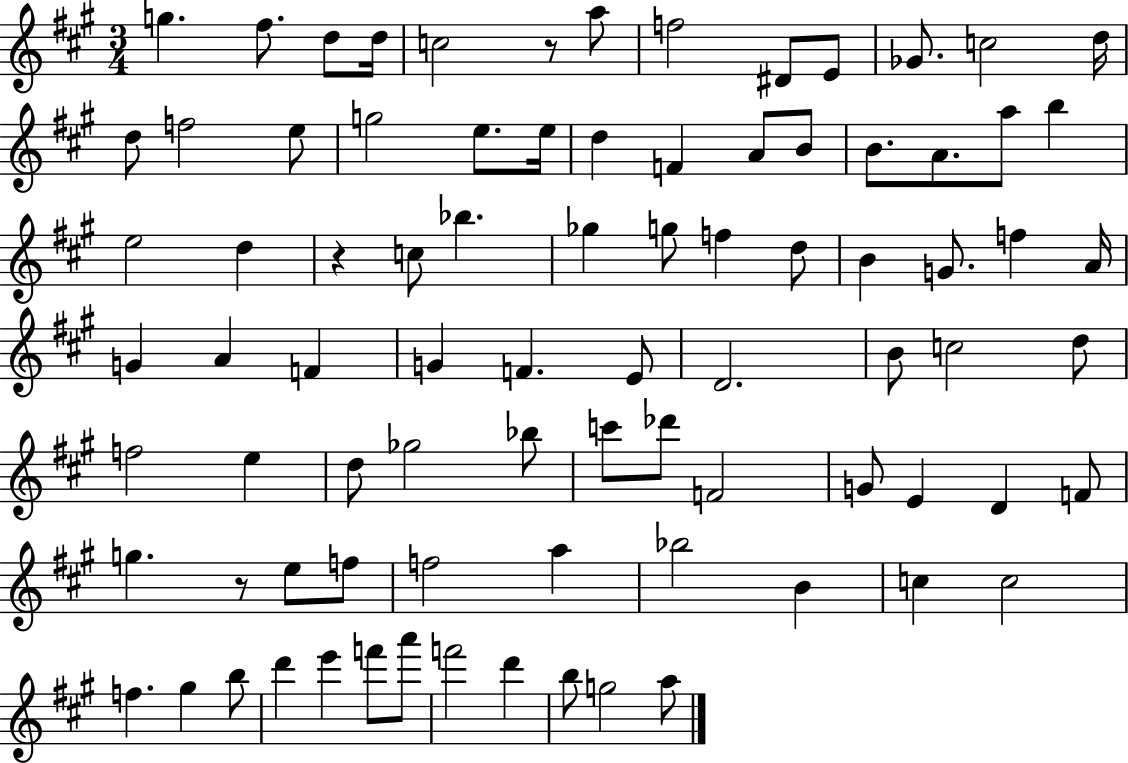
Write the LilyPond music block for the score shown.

{
  \clef treble
  \numericTimeSignature
  \time 3/4
  \key a \major
  g''4. fis''8. d''8 d''16 | c''2 r8 a''8 | f''2 dis'8 e'8 | ges'8. c''2 d''16 | \break d''8 f''2 e''8 | g''2 e''8. e''16 | d''4 f'4 a'8 b'8 | b'8. a'8. a''8 b''4 | \break e''2 d''4 | r4 c''8 bes''4. | ges''4 g''8 f''4 d''8 | b'4 g'8. f''4 a'16 | \break g'4 a'4 f'4 | g'4 f'4. e'8 | d'2. | b'8 c''2 d''8 | \break f''2 e''4 | d''8 ges''2 bes''8 | c'''8 des'''8 f'2 | g'8 e'4 d'4 f'8 | \break g''4. r8 e''8 f''8 | f''2 a''4 | bes''2 b'4 | c''4 c''2 | \break f''4. gis''4 b''8 | d'''4 e'''4 f'''8 a'''8 | f'''2 d'''4 | b''8 g''2 a''8 | \break \bar "|."
}